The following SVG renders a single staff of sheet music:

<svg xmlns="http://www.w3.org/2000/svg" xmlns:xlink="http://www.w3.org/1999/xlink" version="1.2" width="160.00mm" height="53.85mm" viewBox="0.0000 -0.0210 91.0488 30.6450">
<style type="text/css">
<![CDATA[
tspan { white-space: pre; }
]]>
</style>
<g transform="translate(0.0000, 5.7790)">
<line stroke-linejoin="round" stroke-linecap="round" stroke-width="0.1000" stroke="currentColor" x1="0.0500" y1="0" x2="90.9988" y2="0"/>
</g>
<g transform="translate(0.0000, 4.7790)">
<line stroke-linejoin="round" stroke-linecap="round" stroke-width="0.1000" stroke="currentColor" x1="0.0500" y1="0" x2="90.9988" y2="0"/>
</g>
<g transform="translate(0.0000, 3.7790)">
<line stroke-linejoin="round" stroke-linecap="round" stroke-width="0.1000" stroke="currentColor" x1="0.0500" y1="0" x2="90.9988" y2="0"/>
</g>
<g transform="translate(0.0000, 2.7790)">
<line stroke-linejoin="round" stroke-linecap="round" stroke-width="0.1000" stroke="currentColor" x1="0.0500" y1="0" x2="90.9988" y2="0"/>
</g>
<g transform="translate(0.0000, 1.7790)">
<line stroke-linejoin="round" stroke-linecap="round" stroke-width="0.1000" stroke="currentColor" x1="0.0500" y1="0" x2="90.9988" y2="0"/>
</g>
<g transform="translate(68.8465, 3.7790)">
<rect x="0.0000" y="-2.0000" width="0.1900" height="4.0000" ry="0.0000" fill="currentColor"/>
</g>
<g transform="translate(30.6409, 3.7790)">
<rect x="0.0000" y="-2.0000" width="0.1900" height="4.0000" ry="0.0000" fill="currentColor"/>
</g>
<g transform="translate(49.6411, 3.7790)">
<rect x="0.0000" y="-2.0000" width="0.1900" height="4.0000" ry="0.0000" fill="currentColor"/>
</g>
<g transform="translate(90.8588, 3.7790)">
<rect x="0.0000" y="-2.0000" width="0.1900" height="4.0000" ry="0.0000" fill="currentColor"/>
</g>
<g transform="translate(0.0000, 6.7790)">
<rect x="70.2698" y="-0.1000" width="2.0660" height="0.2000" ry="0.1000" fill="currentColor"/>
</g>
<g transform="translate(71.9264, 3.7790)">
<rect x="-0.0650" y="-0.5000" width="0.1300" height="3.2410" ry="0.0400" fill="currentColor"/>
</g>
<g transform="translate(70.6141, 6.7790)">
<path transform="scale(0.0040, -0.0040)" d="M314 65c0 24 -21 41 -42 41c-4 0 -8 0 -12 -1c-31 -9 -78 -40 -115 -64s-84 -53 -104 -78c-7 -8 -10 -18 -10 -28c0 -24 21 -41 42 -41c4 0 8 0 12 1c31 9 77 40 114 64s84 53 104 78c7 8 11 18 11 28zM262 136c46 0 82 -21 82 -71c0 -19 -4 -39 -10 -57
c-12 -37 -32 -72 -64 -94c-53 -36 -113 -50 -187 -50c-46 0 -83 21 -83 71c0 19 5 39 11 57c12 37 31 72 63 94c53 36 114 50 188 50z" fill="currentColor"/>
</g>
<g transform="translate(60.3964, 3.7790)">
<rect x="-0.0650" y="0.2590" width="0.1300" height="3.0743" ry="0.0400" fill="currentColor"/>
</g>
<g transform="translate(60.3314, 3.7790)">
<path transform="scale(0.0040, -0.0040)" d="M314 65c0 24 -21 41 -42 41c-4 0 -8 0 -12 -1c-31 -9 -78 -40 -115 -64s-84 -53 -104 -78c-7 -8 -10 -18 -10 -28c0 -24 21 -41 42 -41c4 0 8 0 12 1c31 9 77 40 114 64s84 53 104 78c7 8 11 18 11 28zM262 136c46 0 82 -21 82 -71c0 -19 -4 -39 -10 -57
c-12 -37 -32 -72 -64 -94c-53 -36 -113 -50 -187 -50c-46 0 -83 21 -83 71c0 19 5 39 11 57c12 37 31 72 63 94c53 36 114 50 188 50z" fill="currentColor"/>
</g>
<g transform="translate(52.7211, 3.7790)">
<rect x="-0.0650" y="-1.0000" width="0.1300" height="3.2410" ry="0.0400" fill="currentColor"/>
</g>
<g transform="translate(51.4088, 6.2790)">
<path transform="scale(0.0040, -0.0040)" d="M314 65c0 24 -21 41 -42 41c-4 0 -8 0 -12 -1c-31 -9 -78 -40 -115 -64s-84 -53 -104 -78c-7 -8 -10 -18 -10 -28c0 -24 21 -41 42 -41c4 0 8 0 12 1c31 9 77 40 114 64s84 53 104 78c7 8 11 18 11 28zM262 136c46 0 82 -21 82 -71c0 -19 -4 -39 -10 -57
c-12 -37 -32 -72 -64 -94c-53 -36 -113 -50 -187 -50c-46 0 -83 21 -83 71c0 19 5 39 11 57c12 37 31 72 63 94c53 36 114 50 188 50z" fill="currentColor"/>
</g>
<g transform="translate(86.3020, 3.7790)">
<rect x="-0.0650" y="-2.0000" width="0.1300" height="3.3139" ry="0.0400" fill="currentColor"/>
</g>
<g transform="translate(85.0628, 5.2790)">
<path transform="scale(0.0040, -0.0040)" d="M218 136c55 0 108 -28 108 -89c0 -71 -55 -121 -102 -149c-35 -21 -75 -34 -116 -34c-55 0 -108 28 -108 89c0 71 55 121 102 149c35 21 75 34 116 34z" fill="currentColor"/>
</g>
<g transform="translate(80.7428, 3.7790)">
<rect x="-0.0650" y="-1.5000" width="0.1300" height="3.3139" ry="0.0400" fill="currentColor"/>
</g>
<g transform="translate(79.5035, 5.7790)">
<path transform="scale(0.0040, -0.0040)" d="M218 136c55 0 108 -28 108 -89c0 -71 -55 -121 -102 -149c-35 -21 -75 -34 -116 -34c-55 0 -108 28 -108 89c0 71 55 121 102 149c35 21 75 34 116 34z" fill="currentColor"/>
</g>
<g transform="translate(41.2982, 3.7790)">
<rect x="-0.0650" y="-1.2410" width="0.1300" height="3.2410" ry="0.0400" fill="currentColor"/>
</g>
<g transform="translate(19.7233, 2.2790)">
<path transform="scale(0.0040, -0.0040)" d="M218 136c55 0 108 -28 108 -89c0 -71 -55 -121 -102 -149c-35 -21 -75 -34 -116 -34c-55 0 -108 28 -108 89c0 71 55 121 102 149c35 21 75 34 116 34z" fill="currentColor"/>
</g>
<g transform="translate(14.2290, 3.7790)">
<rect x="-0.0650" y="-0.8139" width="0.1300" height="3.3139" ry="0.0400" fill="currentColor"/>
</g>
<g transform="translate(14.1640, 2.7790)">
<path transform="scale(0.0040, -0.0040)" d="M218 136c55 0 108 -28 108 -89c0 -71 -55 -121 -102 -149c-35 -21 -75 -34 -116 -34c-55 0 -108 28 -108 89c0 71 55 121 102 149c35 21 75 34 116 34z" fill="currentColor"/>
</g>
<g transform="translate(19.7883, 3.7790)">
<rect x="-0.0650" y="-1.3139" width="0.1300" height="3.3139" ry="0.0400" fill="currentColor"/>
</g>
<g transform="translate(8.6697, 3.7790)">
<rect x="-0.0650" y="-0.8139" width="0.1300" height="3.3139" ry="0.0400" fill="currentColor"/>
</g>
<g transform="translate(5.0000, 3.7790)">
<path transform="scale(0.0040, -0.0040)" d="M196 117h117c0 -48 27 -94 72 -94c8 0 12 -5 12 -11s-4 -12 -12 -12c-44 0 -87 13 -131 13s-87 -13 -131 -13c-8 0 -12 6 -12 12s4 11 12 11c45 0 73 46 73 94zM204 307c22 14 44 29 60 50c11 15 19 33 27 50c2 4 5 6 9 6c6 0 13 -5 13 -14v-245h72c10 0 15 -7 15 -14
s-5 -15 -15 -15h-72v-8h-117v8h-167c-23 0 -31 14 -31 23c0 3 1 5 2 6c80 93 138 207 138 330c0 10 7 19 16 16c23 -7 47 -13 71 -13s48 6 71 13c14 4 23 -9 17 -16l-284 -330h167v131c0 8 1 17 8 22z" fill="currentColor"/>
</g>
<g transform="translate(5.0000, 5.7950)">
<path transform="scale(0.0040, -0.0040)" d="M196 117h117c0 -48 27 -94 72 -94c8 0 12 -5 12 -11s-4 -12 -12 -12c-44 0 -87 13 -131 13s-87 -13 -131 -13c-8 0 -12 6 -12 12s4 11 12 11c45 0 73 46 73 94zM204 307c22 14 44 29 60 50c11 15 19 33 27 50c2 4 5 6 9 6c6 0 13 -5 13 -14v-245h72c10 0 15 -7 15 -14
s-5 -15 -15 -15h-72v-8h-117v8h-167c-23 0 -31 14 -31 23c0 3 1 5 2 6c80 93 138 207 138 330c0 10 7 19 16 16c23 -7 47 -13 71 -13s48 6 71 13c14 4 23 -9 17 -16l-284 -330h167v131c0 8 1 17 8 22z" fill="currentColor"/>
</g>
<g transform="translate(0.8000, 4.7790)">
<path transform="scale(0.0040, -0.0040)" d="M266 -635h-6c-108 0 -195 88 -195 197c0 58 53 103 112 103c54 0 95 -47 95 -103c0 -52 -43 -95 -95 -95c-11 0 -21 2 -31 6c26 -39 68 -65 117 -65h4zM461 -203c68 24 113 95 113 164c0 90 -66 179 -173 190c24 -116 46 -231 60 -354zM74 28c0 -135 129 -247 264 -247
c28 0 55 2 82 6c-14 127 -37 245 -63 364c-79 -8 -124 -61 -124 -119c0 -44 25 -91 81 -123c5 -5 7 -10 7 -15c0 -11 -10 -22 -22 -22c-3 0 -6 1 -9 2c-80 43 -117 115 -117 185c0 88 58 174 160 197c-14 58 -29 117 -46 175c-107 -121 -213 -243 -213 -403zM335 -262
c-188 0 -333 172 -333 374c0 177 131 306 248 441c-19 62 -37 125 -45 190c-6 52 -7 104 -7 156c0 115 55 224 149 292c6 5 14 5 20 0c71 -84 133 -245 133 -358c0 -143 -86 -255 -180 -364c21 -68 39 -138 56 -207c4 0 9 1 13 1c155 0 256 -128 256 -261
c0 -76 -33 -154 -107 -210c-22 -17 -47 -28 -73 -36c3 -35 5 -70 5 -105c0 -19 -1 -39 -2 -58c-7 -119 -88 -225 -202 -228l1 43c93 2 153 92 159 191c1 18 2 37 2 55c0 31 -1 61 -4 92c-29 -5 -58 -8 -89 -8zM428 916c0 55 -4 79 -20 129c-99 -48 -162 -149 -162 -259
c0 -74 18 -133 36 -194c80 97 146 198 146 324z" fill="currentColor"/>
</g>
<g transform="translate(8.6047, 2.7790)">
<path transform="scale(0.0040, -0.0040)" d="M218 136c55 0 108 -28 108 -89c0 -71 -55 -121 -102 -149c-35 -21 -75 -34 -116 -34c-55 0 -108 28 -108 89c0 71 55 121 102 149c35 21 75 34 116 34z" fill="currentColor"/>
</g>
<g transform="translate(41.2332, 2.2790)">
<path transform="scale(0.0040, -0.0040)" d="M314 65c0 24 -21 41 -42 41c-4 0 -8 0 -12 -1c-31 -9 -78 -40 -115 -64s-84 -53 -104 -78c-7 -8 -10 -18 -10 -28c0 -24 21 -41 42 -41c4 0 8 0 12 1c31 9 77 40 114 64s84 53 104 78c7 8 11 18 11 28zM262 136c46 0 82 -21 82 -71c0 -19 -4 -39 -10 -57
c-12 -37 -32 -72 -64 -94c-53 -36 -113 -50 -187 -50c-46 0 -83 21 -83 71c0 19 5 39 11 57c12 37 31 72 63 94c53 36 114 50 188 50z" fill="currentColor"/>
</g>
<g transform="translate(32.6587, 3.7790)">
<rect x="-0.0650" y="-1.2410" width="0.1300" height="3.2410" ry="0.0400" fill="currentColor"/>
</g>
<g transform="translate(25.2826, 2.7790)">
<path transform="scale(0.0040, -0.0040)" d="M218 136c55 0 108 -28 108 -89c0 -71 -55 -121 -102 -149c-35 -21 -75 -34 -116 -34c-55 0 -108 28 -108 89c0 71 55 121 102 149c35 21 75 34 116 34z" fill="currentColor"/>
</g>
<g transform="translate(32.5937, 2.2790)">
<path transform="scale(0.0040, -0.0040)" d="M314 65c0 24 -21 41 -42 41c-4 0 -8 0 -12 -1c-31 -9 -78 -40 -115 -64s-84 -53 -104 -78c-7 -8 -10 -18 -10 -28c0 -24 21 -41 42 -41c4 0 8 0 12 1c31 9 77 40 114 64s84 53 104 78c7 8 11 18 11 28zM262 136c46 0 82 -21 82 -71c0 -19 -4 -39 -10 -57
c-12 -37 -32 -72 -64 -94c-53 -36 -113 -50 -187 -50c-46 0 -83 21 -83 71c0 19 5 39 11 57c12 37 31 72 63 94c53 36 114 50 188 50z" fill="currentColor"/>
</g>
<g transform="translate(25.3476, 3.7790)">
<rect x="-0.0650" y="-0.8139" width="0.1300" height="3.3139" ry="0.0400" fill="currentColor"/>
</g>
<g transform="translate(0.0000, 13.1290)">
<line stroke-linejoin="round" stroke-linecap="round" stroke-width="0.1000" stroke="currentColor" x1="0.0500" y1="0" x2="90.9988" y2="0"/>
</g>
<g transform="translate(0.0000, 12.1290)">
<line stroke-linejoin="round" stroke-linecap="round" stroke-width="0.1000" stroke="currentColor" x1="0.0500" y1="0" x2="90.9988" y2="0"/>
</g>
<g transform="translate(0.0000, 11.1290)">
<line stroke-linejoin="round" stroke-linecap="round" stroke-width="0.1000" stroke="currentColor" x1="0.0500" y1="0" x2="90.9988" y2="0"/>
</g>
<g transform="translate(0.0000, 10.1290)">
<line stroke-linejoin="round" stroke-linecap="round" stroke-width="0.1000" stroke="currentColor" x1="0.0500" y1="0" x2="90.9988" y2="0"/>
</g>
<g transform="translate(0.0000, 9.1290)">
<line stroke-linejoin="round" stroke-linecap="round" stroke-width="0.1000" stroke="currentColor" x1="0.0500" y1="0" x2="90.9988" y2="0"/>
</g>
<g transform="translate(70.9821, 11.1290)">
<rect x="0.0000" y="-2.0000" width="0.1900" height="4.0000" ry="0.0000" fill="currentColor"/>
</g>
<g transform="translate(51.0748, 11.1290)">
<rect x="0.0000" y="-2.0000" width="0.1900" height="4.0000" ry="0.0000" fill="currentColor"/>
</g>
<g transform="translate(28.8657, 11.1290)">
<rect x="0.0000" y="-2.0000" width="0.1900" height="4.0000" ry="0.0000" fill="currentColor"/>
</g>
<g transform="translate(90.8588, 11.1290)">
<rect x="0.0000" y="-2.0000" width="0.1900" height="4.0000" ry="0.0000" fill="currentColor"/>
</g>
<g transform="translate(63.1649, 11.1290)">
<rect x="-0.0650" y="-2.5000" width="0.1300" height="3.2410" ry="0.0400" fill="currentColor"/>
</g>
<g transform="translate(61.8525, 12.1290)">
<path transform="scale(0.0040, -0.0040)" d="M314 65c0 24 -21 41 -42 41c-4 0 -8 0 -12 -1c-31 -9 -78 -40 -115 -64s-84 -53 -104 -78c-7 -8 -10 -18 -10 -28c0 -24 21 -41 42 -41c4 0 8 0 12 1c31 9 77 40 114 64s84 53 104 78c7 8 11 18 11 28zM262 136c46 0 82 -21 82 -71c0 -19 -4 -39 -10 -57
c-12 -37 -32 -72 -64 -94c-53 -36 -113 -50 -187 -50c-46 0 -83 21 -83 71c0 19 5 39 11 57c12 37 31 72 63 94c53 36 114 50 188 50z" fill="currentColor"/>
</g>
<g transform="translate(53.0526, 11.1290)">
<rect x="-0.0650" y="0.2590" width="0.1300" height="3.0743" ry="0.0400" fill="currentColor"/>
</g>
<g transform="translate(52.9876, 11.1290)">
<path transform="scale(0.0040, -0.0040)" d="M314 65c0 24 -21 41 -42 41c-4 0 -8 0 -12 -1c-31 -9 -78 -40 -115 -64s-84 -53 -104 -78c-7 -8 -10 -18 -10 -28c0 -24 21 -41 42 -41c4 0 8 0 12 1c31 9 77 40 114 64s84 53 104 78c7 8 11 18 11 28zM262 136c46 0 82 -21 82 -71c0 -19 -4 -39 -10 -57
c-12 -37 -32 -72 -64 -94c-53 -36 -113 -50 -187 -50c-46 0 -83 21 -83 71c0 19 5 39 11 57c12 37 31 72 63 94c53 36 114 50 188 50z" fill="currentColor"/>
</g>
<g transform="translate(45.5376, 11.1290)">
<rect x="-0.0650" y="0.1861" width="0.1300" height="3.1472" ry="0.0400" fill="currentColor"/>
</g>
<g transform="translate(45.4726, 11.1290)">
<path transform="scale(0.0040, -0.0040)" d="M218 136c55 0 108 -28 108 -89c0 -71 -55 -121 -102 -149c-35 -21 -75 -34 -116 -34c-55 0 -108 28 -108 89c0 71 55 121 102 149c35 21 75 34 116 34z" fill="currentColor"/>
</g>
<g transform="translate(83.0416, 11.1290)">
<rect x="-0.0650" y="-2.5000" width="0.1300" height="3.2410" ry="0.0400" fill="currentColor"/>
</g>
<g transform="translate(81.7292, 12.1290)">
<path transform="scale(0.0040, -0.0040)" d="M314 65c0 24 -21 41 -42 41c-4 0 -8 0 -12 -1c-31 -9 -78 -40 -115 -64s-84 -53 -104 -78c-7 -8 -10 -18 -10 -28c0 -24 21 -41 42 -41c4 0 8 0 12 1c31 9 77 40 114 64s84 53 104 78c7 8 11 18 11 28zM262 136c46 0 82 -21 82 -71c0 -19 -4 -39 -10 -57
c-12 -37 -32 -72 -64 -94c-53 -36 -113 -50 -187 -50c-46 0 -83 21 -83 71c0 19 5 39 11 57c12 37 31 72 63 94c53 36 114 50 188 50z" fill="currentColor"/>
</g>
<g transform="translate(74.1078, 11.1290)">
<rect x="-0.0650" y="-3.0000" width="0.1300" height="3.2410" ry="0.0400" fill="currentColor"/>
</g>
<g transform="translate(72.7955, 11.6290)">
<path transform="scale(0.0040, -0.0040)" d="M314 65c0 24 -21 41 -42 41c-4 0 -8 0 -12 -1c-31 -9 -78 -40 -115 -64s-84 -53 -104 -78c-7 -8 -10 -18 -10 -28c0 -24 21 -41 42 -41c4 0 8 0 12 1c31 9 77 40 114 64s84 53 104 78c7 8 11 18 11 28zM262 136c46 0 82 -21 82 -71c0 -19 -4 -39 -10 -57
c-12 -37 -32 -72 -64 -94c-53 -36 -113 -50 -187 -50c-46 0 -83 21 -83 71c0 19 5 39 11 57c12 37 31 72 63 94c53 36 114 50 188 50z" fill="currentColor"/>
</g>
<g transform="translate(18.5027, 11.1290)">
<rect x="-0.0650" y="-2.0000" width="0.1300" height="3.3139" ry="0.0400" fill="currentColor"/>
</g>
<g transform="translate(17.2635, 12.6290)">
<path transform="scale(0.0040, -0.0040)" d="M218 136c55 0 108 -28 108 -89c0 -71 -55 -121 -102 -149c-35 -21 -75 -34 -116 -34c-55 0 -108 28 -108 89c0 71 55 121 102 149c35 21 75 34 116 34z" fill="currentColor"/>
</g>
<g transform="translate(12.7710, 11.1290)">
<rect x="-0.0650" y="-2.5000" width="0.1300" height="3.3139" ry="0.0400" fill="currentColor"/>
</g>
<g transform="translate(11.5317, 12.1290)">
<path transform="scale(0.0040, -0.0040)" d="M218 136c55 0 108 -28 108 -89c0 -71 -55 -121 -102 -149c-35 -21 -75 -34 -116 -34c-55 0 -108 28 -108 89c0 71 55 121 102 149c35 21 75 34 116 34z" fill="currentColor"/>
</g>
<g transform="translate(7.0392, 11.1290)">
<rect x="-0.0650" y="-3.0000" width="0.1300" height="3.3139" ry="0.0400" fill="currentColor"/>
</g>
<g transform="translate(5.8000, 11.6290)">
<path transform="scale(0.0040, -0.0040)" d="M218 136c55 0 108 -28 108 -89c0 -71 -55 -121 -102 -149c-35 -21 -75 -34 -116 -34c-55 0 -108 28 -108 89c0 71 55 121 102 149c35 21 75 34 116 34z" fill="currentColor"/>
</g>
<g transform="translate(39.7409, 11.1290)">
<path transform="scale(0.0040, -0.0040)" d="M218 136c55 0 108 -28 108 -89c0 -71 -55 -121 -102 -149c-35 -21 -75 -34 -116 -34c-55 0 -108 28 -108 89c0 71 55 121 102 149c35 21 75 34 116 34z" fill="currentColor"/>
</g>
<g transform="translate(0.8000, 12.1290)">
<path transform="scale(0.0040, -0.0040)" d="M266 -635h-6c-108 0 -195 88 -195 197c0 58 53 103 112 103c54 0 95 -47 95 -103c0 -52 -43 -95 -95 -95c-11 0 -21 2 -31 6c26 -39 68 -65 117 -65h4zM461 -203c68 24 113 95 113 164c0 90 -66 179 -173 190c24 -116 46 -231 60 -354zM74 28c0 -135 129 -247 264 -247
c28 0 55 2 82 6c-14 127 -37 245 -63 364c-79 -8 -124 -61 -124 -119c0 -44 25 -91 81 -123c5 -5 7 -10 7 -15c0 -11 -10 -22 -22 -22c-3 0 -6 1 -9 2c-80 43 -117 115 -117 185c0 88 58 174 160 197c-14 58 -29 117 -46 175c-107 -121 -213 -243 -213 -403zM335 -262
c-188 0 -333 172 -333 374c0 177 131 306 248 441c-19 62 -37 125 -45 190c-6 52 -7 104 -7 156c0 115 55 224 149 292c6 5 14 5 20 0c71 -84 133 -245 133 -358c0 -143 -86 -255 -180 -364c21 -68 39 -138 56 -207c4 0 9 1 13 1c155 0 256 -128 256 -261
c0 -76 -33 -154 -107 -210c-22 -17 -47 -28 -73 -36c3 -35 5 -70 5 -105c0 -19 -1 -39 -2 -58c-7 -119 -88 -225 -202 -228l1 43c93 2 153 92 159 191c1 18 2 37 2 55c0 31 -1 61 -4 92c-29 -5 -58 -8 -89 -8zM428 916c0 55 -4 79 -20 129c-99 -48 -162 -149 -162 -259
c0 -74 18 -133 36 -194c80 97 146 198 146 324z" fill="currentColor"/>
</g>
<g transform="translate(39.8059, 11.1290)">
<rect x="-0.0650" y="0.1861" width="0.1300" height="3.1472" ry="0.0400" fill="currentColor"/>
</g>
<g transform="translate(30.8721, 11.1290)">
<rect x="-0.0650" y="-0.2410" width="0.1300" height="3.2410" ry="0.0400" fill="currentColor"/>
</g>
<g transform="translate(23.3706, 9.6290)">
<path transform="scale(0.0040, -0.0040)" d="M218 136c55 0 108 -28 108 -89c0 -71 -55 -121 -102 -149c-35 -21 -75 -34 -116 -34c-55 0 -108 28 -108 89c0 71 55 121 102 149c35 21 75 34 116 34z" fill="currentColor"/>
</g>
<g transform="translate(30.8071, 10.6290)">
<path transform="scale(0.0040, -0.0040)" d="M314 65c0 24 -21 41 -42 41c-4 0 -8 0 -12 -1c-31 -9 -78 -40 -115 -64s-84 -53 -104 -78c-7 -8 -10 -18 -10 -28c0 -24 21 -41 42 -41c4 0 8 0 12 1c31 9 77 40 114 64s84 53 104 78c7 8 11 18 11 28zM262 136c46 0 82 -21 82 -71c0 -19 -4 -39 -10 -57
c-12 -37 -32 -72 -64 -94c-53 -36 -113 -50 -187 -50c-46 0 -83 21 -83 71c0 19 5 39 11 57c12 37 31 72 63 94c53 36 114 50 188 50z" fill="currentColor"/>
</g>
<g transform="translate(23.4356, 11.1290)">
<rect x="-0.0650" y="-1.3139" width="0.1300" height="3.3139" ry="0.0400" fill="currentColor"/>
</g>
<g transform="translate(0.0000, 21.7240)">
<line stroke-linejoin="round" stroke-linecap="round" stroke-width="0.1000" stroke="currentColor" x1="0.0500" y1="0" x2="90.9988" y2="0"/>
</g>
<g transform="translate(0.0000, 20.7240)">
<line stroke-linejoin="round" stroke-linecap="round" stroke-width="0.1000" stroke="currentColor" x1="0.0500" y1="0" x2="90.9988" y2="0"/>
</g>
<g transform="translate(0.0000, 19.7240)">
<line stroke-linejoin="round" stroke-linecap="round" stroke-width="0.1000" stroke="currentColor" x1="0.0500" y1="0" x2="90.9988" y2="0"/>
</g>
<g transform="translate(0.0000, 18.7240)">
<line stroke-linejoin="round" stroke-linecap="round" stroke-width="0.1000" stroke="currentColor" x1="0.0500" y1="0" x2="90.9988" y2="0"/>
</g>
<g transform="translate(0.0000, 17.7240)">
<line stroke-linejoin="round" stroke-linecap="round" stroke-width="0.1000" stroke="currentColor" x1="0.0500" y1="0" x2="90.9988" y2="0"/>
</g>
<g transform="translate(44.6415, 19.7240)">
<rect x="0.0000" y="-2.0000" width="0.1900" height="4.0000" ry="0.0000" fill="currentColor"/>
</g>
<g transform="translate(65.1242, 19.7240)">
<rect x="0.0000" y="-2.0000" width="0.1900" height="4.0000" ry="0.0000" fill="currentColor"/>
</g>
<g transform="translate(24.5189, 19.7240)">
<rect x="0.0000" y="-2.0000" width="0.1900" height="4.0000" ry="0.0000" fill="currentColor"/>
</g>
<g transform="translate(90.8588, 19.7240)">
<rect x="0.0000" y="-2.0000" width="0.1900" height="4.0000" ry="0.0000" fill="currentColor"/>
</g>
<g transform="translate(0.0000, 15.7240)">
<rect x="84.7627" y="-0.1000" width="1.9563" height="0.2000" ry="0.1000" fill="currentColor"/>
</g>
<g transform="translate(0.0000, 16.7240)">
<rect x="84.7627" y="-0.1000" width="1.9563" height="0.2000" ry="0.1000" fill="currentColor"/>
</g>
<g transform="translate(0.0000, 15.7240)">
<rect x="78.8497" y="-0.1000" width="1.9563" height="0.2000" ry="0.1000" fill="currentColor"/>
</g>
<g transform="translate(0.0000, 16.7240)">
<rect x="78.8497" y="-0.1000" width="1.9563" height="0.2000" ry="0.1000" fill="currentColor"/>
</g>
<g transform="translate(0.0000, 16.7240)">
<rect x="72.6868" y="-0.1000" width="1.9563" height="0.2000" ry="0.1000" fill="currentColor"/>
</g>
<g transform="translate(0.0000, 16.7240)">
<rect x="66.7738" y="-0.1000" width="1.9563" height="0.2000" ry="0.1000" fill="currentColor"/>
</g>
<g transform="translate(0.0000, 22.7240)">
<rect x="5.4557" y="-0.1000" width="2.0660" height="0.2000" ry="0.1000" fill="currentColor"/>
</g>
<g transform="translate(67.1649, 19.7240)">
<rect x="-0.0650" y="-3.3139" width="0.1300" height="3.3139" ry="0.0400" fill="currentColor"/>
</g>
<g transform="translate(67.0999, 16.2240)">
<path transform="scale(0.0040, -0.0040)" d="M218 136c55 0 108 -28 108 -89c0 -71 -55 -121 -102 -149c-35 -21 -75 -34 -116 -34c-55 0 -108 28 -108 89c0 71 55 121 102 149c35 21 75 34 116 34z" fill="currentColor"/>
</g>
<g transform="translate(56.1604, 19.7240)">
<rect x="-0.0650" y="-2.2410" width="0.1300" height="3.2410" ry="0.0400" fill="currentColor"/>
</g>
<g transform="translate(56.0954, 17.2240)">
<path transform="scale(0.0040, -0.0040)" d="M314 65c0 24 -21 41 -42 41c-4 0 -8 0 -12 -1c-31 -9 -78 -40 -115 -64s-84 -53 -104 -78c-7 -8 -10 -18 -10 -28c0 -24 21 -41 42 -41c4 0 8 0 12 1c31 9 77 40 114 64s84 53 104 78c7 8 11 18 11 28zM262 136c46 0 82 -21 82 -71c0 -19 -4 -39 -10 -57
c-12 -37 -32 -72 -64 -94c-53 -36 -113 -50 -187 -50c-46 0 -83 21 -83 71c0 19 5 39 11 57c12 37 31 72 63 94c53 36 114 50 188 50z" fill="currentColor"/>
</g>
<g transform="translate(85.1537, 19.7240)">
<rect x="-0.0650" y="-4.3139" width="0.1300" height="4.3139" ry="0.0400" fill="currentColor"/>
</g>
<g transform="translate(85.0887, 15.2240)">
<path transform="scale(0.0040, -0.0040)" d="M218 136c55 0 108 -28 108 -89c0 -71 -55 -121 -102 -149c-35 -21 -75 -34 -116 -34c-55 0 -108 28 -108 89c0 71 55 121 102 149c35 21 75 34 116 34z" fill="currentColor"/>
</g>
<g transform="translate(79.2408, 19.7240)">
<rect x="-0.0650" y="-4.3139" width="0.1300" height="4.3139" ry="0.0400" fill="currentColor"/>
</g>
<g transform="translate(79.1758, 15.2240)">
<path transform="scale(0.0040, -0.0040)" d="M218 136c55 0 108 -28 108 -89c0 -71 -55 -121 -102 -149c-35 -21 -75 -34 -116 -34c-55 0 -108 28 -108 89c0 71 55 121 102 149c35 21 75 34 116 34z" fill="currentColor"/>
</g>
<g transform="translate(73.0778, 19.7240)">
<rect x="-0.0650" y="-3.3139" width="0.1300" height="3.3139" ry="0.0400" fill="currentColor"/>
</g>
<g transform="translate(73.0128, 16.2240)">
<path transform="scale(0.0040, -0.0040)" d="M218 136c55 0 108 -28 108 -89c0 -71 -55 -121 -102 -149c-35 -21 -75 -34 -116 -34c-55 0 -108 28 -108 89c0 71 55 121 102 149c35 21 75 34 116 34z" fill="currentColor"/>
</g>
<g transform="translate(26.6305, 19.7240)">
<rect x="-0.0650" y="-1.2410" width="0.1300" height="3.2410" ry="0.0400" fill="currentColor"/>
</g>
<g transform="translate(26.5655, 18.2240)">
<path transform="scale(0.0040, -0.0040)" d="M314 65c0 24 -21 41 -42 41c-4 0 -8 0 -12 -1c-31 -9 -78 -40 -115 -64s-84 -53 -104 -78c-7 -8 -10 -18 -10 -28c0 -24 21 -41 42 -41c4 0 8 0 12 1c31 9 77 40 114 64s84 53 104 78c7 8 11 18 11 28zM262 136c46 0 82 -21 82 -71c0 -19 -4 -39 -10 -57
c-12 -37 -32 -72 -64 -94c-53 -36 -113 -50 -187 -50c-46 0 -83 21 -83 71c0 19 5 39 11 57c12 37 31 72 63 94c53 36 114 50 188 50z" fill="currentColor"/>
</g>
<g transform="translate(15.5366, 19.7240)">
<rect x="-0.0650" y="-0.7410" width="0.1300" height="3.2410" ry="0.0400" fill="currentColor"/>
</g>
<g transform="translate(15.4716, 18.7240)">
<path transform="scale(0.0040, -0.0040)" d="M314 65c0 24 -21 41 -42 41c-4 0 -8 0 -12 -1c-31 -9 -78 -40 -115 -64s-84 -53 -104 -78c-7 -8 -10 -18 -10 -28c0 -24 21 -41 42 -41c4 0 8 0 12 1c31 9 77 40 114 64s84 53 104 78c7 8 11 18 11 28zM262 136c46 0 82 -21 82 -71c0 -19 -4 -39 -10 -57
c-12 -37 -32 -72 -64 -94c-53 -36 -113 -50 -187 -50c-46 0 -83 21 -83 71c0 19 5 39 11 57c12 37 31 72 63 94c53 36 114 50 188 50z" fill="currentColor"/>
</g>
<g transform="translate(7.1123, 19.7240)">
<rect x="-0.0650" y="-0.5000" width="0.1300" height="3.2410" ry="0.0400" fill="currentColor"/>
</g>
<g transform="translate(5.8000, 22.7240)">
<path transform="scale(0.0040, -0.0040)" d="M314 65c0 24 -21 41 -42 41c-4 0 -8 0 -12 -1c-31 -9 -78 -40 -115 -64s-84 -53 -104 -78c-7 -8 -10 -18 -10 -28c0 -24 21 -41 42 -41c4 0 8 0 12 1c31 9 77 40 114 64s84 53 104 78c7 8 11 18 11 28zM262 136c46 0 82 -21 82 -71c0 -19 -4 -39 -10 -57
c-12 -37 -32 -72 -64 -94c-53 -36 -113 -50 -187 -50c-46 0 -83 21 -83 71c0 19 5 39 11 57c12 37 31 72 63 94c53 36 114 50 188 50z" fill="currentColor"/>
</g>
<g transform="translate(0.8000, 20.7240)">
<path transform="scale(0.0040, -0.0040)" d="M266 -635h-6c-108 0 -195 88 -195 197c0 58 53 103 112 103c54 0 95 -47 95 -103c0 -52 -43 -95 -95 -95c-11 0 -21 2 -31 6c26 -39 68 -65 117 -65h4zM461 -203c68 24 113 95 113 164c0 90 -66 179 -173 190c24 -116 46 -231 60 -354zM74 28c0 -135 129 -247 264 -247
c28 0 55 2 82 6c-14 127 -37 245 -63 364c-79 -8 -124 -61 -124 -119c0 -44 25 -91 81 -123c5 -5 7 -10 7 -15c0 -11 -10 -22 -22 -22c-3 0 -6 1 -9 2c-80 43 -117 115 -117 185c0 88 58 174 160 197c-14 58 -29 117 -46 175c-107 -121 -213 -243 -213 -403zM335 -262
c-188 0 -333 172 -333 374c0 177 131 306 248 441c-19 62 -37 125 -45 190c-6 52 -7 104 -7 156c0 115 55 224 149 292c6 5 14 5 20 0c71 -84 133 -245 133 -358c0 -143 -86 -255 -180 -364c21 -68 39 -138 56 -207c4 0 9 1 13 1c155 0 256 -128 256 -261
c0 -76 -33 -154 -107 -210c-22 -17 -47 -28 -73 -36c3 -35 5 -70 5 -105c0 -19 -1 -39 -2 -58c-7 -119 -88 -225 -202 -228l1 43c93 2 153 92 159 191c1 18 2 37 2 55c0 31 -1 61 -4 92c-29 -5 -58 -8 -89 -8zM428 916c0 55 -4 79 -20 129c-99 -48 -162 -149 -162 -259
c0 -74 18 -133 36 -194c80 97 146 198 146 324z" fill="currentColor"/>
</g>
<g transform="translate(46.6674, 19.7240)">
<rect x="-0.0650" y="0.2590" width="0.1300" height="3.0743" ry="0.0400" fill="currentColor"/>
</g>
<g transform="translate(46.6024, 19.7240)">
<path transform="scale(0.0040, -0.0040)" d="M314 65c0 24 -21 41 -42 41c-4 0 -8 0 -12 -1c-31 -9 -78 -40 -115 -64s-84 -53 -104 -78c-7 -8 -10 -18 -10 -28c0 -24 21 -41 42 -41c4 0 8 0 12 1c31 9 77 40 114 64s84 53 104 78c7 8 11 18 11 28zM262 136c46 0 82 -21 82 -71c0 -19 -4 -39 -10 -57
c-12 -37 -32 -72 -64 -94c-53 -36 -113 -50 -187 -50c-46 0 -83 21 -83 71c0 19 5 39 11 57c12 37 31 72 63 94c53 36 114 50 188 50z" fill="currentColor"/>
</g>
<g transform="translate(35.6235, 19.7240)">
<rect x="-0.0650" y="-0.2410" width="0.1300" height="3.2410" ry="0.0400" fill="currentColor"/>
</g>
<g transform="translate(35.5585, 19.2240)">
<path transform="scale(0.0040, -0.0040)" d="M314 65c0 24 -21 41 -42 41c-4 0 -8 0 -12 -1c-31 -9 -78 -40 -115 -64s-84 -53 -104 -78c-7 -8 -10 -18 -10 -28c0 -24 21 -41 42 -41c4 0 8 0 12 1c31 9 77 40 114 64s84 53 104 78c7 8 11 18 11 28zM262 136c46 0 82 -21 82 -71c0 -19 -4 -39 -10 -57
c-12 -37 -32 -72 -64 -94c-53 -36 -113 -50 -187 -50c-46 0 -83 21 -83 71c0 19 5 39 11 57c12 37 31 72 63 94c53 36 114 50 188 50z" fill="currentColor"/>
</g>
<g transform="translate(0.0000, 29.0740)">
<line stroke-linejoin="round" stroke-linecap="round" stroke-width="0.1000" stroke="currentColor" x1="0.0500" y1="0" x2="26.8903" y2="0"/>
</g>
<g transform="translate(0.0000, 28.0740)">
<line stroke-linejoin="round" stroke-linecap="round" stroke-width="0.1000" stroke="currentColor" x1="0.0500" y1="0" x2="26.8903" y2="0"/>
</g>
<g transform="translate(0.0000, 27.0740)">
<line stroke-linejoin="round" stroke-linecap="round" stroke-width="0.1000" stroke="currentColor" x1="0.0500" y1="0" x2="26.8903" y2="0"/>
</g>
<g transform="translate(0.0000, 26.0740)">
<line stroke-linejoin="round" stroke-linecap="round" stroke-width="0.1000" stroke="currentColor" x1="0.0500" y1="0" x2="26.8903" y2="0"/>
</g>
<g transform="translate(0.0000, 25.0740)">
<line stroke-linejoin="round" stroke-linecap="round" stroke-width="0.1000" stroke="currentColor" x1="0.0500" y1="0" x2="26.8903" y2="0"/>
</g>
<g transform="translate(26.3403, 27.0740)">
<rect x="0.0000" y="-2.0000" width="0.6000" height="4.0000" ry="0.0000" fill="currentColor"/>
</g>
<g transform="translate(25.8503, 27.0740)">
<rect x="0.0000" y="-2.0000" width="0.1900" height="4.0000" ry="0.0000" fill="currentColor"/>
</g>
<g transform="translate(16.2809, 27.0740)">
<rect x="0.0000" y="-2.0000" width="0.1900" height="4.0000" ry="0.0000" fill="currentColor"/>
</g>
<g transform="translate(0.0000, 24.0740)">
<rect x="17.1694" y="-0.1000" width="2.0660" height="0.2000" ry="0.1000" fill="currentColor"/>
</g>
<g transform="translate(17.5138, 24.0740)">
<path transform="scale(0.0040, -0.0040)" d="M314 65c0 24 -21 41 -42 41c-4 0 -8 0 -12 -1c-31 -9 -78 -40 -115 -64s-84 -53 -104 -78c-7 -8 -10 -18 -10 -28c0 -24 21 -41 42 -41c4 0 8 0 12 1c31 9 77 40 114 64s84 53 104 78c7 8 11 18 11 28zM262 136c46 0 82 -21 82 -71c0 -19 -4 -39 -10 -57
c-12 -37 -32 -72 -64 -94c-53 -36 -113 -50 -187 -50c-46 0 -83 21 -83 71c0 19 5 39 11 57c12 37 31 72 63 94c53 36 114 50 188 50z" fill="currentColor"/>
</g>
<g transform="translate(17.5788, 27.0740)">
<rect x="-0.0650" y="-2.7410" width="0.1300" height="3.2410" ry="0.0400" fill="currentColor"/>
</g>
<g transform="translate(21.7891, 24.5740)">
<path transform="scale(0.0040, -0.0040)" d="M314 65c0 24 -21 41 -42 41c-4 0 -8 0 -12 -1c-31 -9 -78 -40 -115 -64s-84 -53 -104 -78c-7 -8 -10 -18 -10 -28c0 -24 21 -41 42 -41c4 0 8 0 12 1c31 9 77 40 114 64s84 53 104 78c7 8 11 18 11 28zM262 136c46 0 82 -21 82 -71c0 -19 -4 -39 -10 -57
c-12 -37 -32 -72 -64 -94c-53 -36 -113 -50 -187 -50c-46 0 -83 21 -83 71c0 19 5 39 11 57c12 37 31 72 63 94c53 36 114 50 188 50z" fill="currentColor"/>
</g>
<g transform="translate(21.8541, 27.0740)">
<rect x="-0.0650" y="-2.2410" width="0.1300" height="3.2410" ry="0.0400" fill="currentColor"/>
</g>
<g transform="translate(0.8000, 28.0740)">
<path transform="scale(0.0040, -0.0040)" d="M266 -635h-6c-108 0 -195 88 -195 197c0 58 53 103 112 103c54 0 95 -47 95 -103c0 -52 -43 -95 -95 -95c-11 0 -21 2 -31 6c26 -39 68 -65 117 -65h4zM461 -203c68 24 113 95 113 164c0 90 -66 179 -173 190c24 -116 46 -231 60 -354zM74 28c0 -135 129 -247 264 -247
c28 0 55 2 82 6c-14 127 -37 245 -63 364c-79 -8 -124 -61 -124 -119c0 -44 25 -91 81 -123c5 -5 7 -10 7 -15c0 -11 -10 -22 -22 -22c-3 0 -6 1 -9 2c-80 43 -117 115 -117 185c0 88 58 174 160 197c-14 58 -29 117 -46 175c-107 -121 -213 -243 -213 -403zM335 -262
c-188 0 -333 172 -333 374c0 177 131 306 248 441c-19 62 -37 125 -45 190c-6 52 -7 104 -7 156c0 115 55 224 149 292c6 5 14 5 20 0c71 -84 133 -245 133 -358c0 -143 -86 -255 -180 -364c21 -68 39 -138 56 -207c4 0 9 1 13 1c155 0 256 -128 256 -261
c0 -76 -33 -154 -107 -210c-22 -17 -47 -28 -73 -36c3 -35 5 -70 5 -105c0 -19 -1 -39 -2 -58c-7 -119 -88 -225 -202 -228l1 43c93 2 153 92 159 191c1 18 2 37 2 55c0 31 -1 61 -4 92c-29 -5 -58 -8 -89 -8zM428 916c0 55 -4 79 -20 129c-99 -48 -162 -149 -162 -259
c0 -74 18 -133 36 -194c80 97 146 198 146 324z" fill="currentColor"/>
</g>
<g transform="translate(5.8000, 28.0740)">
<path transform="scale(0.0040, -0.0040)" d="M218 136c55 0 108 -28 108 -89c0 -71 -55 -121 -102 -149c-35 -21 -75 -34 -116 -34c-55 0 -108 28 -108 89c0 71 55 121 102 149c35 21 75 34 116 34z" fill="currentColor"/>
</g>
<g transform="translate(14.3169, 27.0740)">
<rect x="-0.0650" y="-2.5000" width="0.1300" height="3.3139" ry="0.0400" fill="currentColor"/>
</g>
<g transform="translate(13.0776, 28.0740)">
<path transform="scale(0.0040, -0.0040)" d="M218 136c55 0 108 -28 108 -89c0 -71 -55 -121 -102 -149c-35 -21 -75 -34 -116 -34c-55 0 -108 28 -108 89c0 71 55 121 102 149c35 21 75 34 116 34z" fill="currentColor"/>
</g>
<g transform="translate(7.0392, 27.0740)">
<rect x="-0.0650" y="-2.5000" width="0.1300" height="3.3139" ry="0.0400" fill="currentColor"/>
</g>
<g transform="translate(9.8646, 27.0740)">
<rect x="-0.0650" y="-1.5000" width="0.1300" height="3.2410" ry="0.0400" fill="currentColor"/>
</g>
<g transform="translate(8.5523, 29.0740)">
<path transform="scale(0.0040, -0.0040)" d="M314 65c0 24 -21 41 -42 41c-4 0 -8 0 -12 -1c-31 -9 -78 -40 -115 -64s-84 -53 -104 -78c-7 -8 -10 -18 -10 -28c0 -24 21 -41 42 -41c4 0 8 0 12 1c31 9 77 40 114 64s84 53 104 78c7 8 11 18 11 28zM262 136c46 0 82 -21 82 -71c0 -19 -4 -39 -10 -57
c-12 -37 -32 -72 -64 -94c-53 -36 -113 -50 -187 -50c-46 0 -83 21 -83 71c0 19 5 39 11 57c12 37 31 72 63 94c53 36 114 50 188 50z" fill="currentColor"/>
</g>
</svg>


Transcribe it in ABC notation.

X:1
T:
M:4/4
L:1/8
K:C
d2 d2 e2 d2 | e4 e4 | D4 B4 | C4 E2 F2 |
A2 G2 F2 e2 | c4 B2 B2 | B4 G4 | A4 G4 |
C4 d4 | e4 c4 | B4 g4 | b2 b2 d'2 d'2 |
G2 E4 G2 | a4 g4 |]